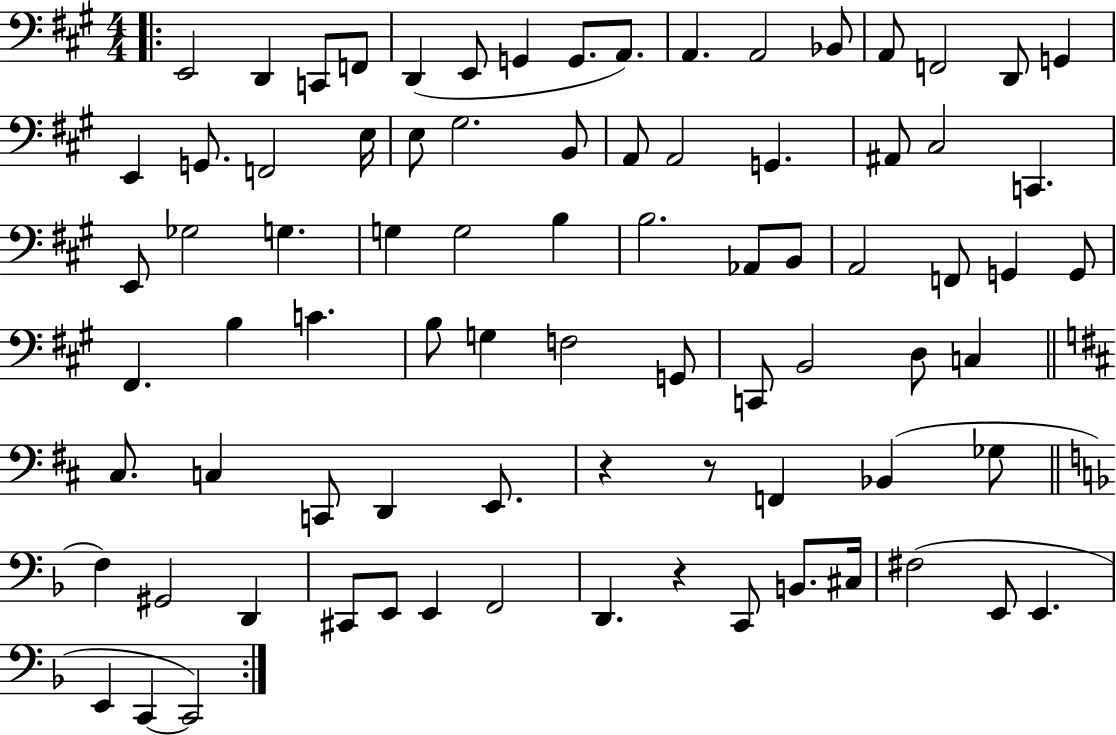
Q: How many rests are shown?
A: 3